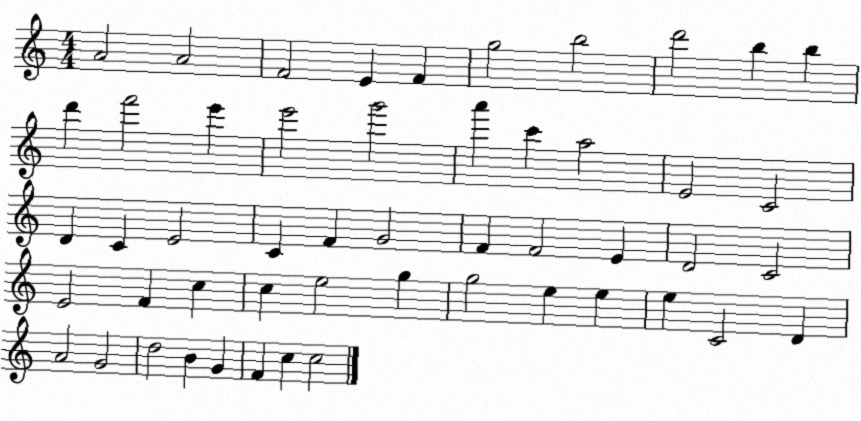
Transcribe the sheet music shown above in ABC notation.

X:1
T:
M:4/4
L:1/8
K:C
A4 A4 | F4 E2 F2 | g4 b4 | d'4 b2 b2 |
d'2 f'4 e'2 | e'4 g'4 | a'2 c'2 a4 | E4 C4 |
D2 C2 E4 | C2 F2 G4 | F2 F4 E2 | D4 C4 |
E4 F2 c2 | c2 e4 g2 | g4 e2 e2 | e2 C4 D2 |
A4 G4 | d4 B2 G2 | F2 c2 c4 |]